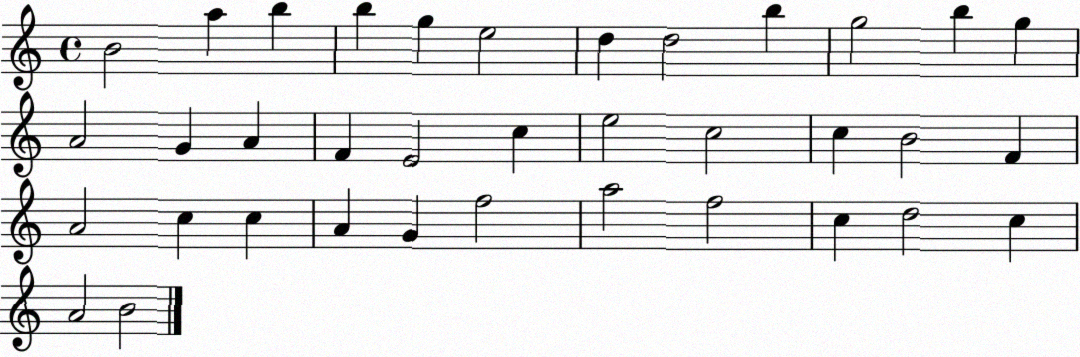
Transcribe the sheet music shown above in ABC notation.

X:1
T:
M:C
L:1/8
K:C
B4 a2 b2 | b2 g2 e4 | d2 d4 b2 | g4 b2 g2 |
A4 G2 A2 | F2 E4 c2 | e4 c4 | c2 B4 F2 |
A4 c2 c2 | A2 G2 f4 | a4 f4 | c2 d4 c2 |
A4 B4 |]